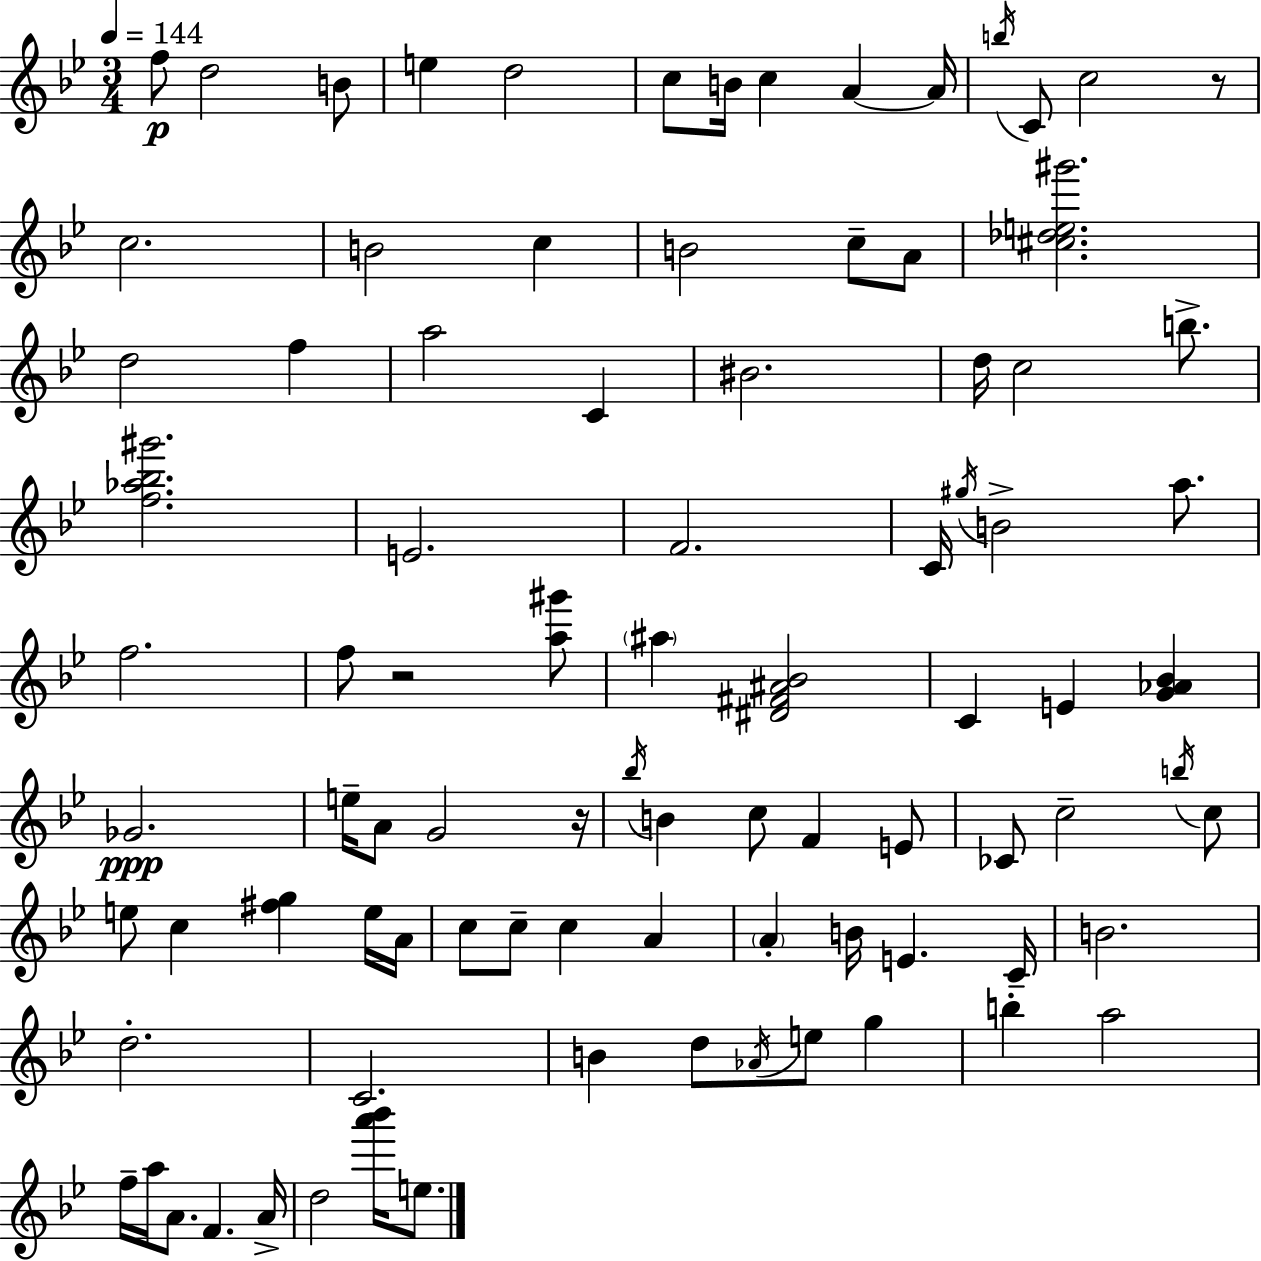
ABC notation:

X:1
T:
M:3/4
L:1/8
Q:1/4=144
K:Bb
!p!f d4 =B | =e2 d4 | c =B/2 c2 A2- A/2 | {/=b/2} C c4 z |
c6 | =B4 c2 | =B4 !tenuto!c A | [^c_d=e^g']6 |
d4 f2 | a4 C2 | ^B6 | d/2 c4 !accent!=b3/2 |
[f_ab^g']6 | =E6 | F6 | C/2 {/^g/2} !accent!=B4 a3/2 |
f6 | f z4 [a^g'] | ^a2 [^D^F^AB]4 | C2 =E2 [G_AB]2 |
!ppp!_G6 | !tenuto!=e/2 A G4 z/2 | {/b/2} =B2 c F2 =E | _C !tenuto!=c4 {/=b/2} =c |
=e c2 [^fg]2 =e/2 A/2 | c !tenuto!c c2 A2 | .A2 =B/2 =E3 !tenuto!C/2 | =B6 |
.d6 | C6 | =B2 d {/_A/2} =e g2 | .=b2 a4 |
!tenuto!f/2 a/2 A3/2 F3 !accent!A/2 | d4 [a'b']/2 =e3/2 |]